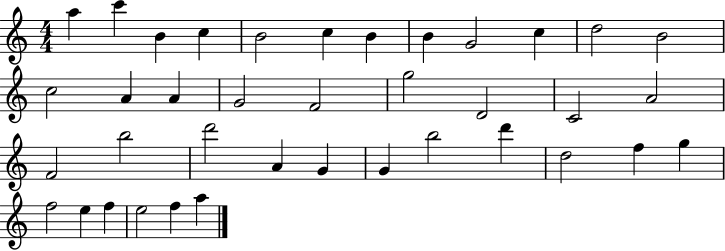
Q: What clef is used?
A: treble